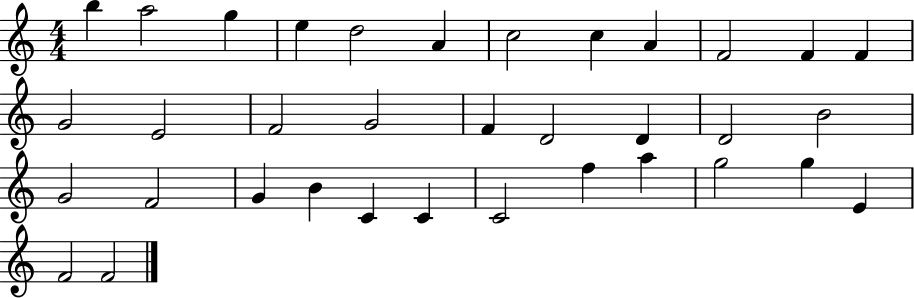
B5/q A5/h G5/q E5/q D5/h A4/q C5/h C5/q A4/q F4/h F4/q F4/q G4/h E4/h F4/h G4/h F4/q D4/h D4/q D4/h B4/h G4/h F4/h G4/q B4/q C4/q C4/q C4/h F5/q A5/q G5/h G5/q E4/q F4/h F4/h